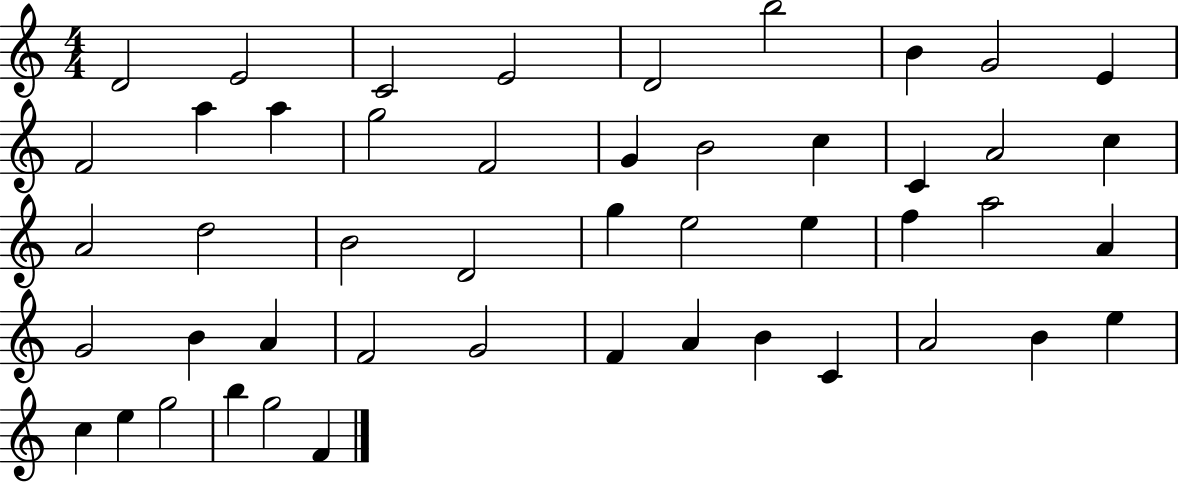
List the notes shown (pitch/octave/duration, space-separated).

D4/h E4/h C4/h E4/h D4/h B5/h B4/q G4/h E4/q F4/h A5/q A5/q G5/h F4/h G4/q B4/h C5/q C4/q A4/h C5/q A4/h D5/h B4/h D4/h G5/q E5/h E5/q F5/q A5/h A4/q G4/h B4/q A4/q F4/h G4/h F4/q A4/q B4/q C4/q A4/h B4/q E5/q C5/q E5/q G5/h B5/q G5/h F4/q